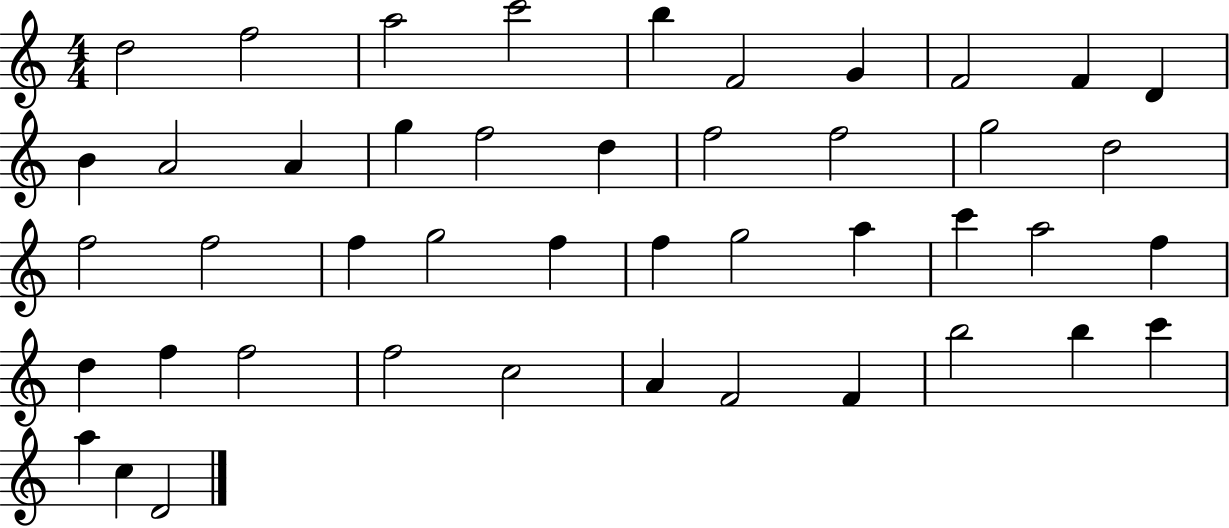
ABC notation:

X:1
T:
M:4/4
L:1/8
K:C
d4 f4 | a4 c'4 | b2 F4 G2 | F4 F2 D2 |
B2 A4 A2 | g2 f4 d2 | f4 f4 | g4 d4 |
f4 f4 | f2 g4 f2 | f2 g4 a2 | c'2 a4 f2 |
d2 f2 f4 | f4 c4 | A2 F4 F2 | b4 b2 c'2 |
a2 c2 D4 |]